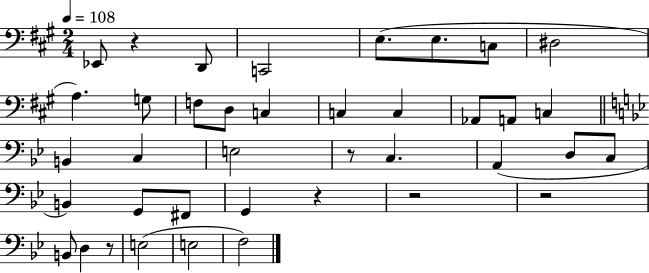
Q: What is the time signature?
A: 2/4